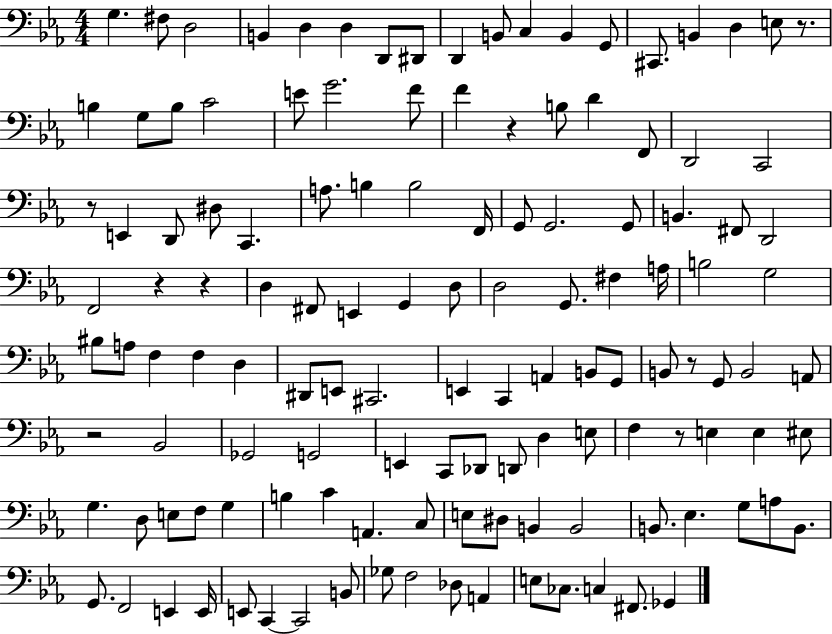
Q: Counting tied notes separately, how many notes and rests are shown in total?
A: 129